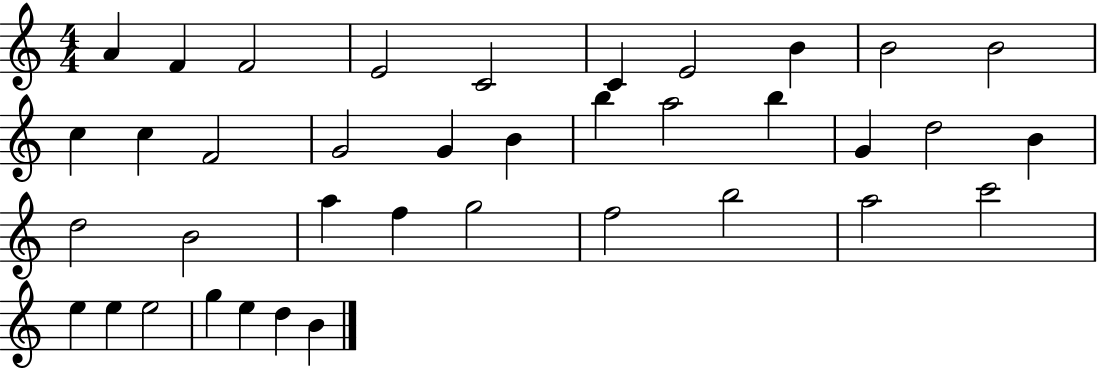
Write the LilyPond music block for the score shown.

{
  \clef treble
  \numericTimeSignature
  \time 4/4
  \key c \major
  a'4 f'4 f'2 | e'2 c'2 | c'4 e'2 b'4 | b'2 b'2 | \break c''4 c''4 f'2 | g'2 g'4 b'4 | b''4 a''2 b''4 | g'4 d''2 b'4 | \break d''2 b'2 | a''4 f''4 g''2 | f''2 b''2 | a''2 c'''2 | \break e''4 e''4 e''2 | g''4 e''4 d''4 b'4 | \bar "|."
}